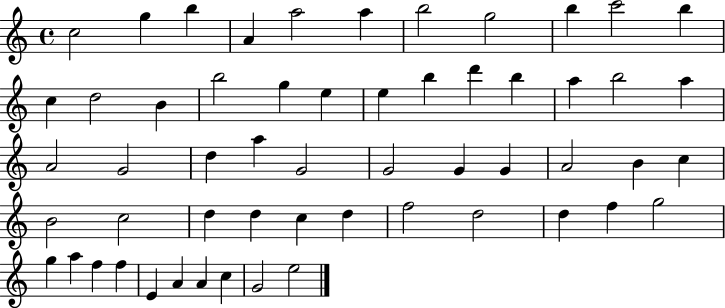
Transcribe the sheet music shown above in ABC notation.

X:1
T:
M:C
L:1/8
K:C
c4 g2 b2 | A2 a4 a2 | b4 g4 | b2 c'4 b2 |
c2 d4 B2 | b4 g2 e2 | e2 b2 d'2 b2 | a2 b4 a2 |
A4 G4 | d2 a2 G4 | G4 G2 G2 | A4 B2 c2 |
B4 c4 | d2 d2 c2 d2 | f4 d4 | d2 f2 g4 |
g2 a2 f2 f2 | E2 A2 A2 c2 | G4 e4 |]